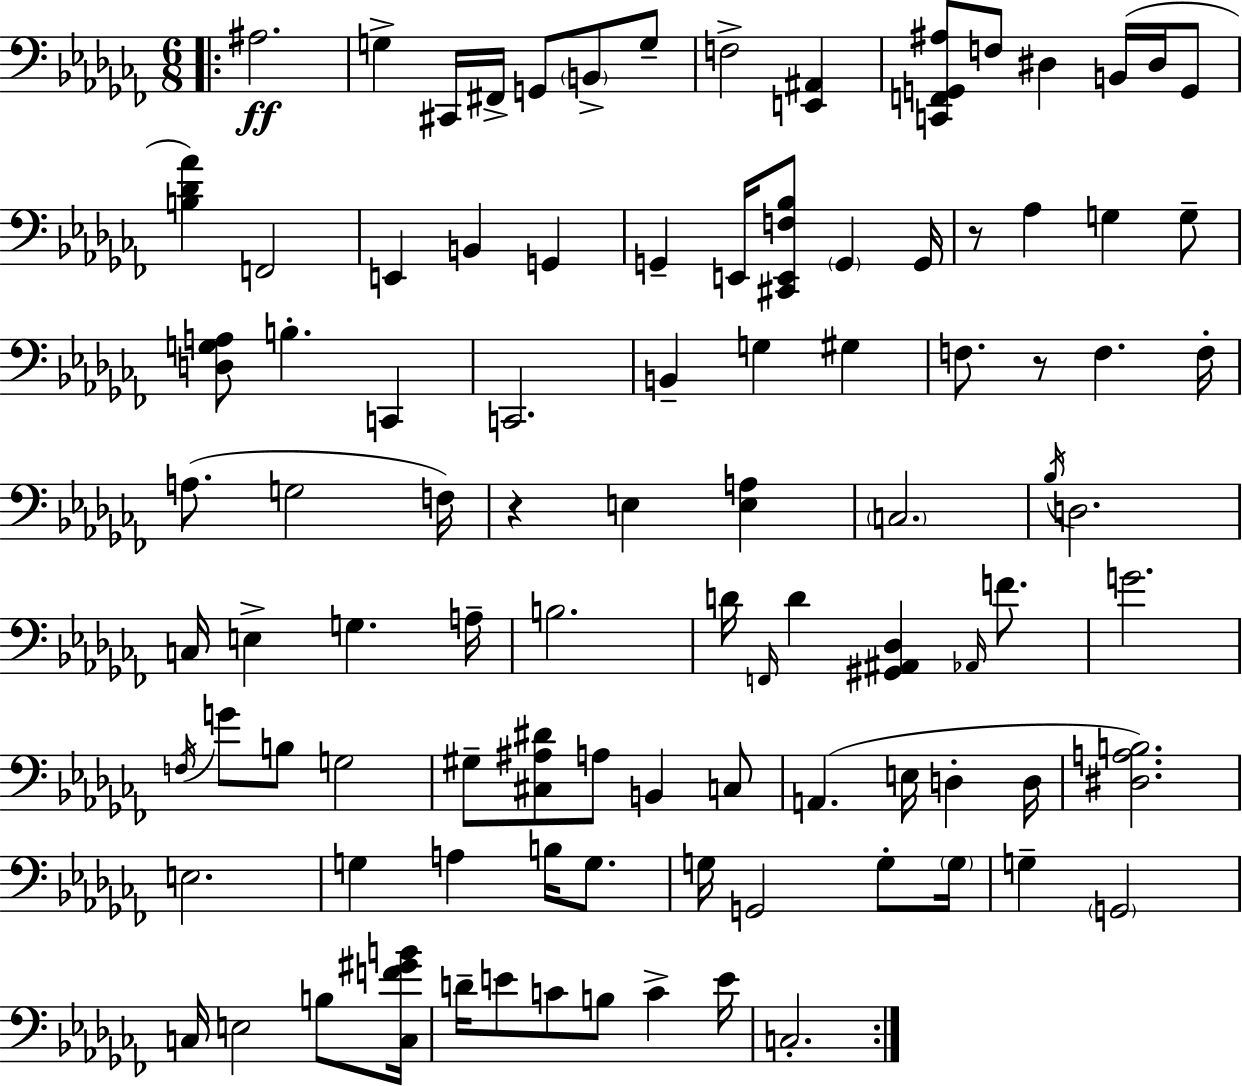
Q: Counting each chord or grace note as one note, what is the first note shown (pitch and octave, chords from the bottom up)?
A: A#3